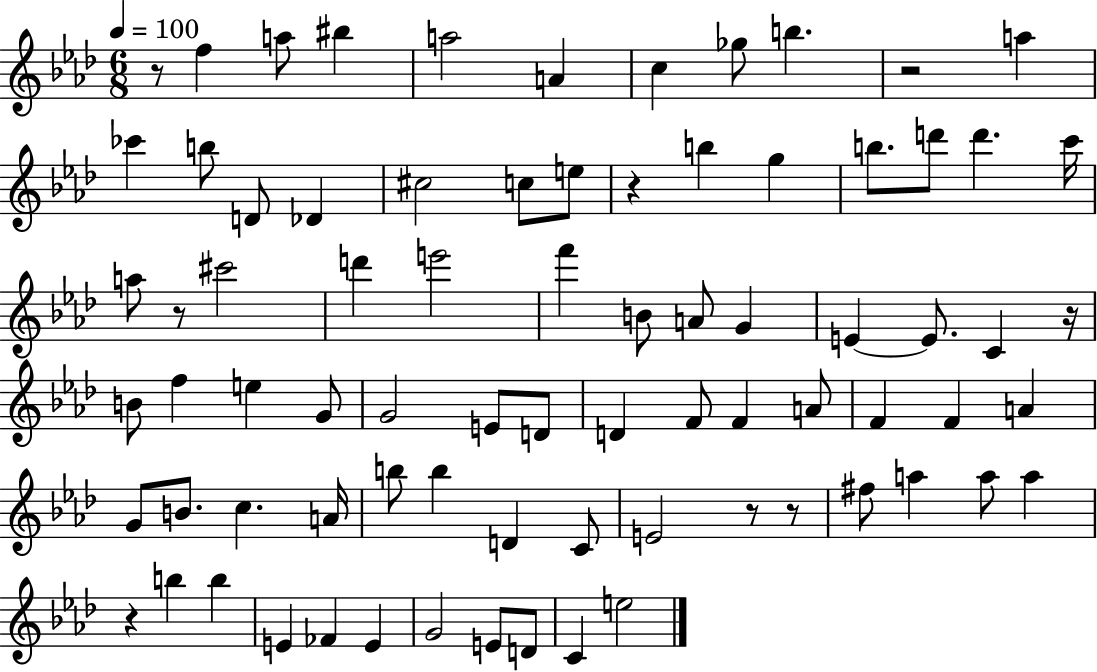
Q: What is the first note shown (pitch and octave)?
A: F5